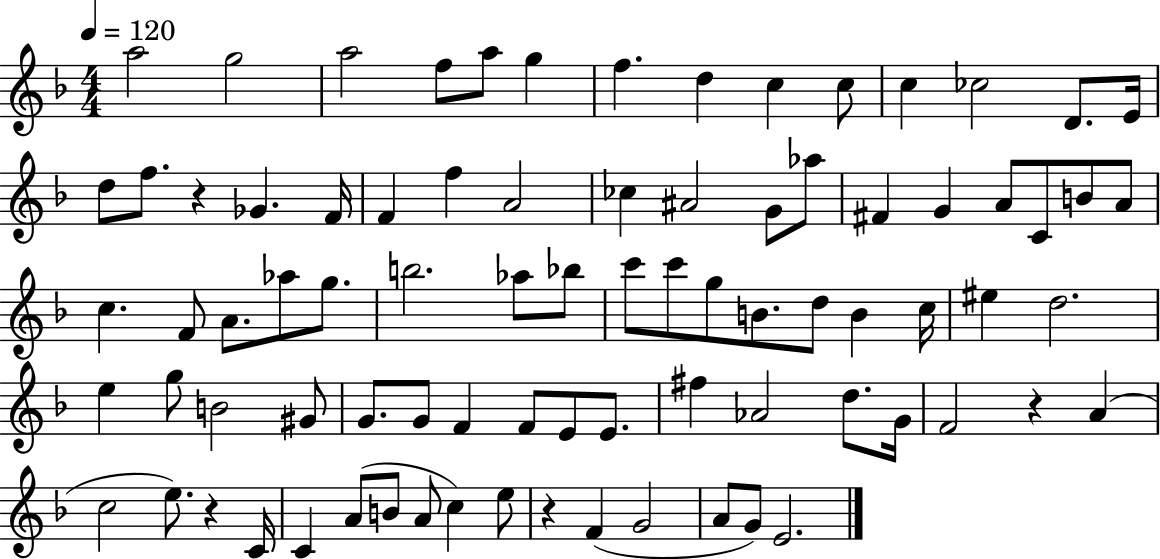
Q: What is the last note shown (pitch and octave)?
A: E4